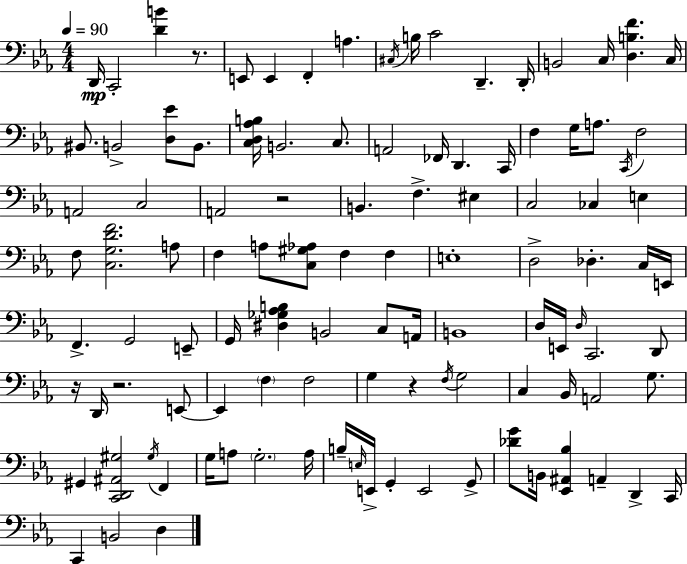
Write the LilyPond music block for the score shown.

{
  \clef bass
  \numericTimeSignature
  \time 4/4
  \key c \minor
  \tempo 4 = 90
  d,16\mp c,2-. <d' b'>4 r8. | e,8 e,4 f,4-. a4. | \acciaccatura { cis16 } b16 c'2 d,4.-- d,16-. | b,2 c16 <d b f'>4. c16 | \break bis,8. b,2-> <d ees'>8 b,8. | <c d aes b>16 b,2. c8. | a,2 fes,16 d,4. c,16 | f4 g16 a8. \acciaccatura { c,16 } f2 | \break a,2 c2 | a,2 r2 | b,4. f4.-> eis4 | c2 ces4 e4 | \break f8 <c g d' f'>2. a8 | f4 a8 <c gis aes>8 f4 f4 | e1-. | d2-> des4.-. c16 e,16 | \break f,4.-> g,2 e,8-- | g,16 <dis ges aes b>4 b,2 c8 a,16 | b,1 | d16 e,16 \grace { d16 } c,2. d,8 | \break r16 d,16 r2. e,8~ | e,4 \parenthesize f4 f2 | g4 r4 \acciaccatura { f16 } g2 | c4 bes,16 a,2 g8. | \break gis,4 <c, d, ais, gis>2 \acciaccatura { gis16 } f,4 | g16 a8 \parenthesize g2.-. a16 | b16-- \grace { e16 } e,16-> g,4-. e,2 g,8-> | <des' g'>8 b,16 <ees, ais, bes>4 a,4-- d,4-> c,16 | \break c,4 b,2 d4 | \bar "|."
}